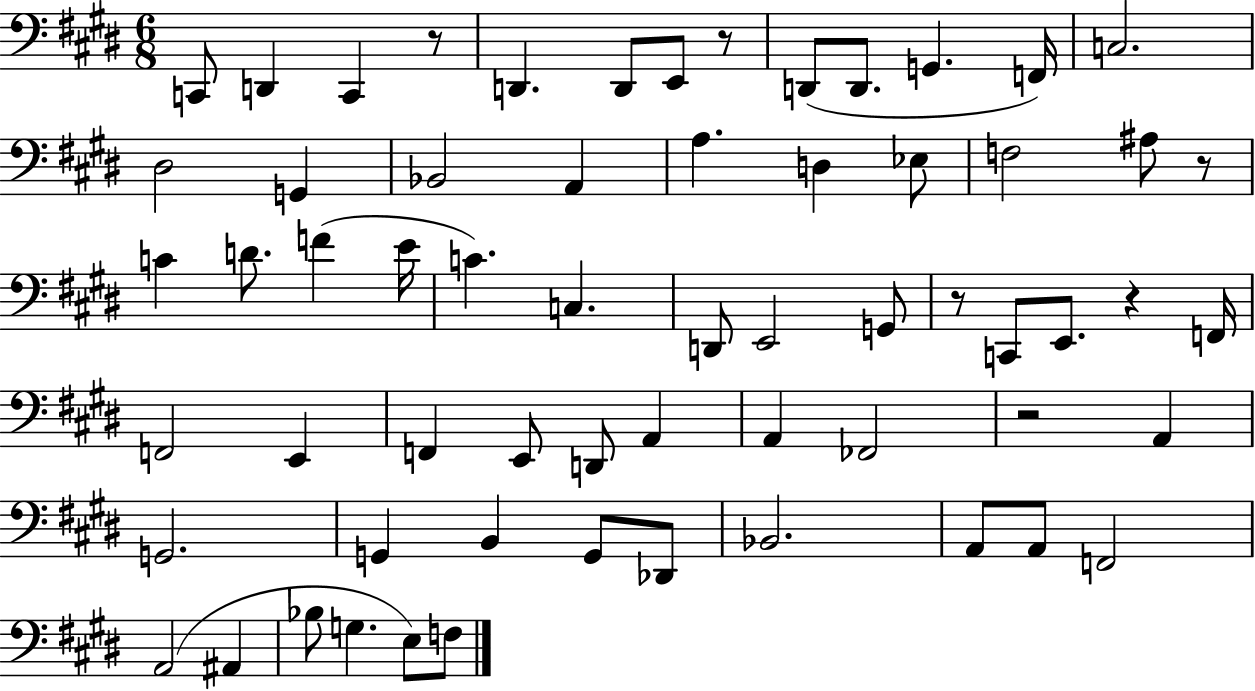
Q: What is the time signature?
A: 6/8